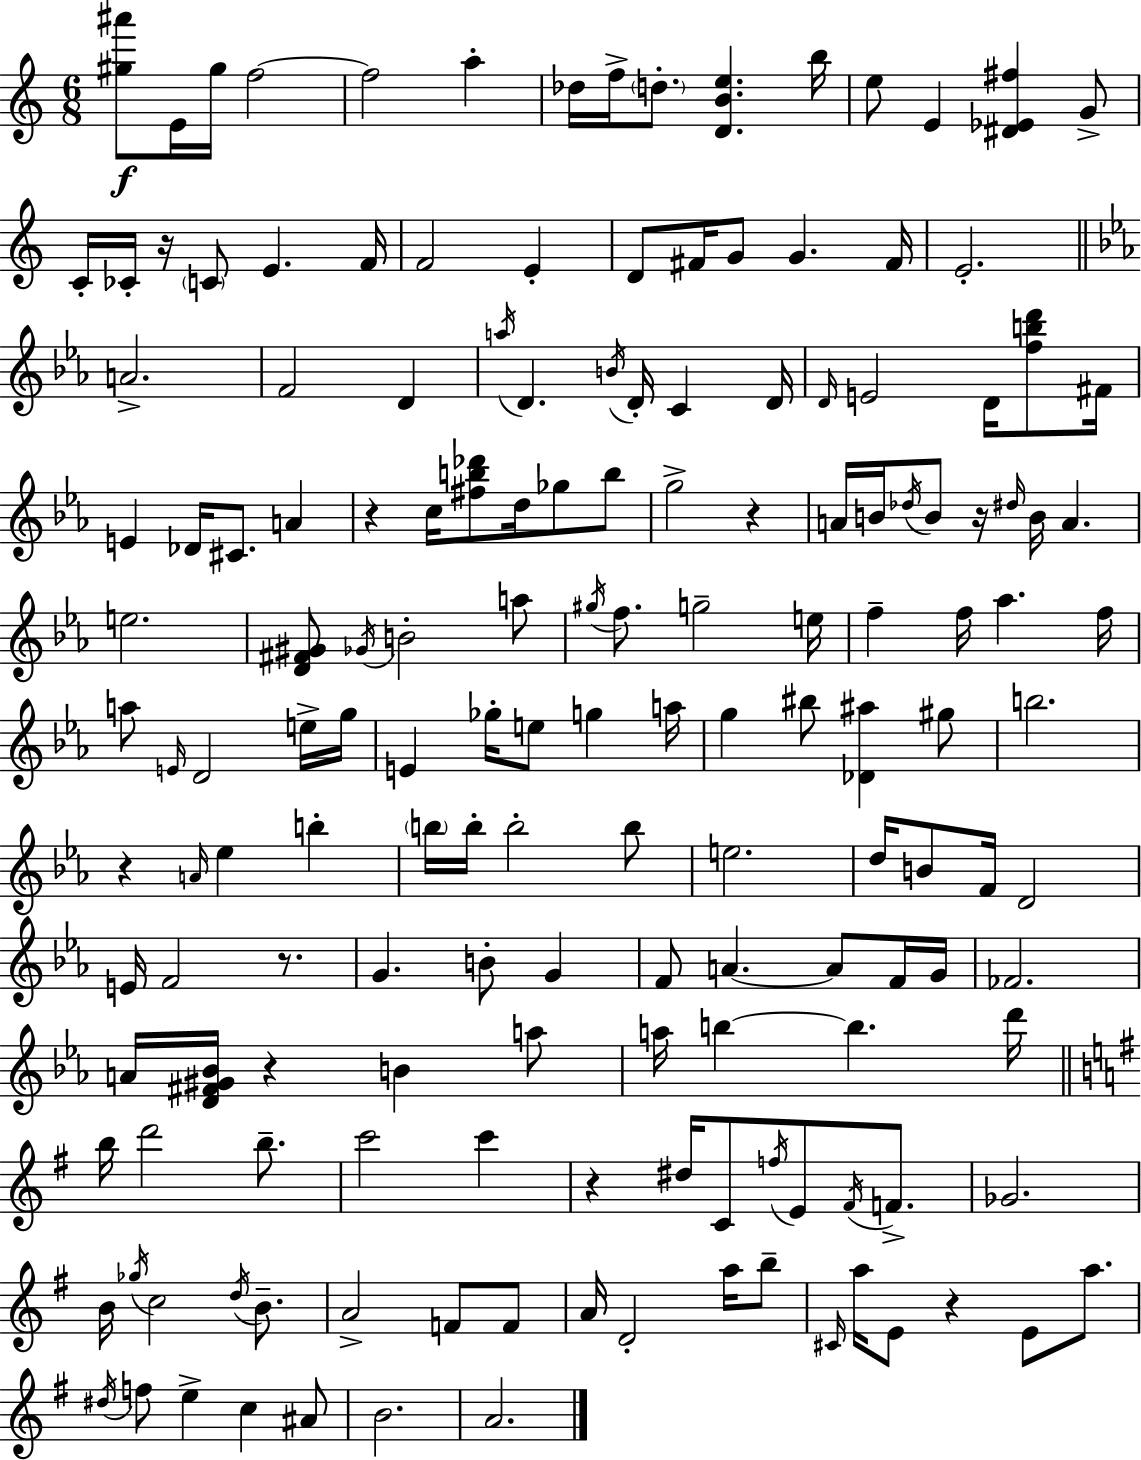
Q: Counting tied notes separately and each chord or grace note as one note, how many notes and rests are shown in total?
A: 163